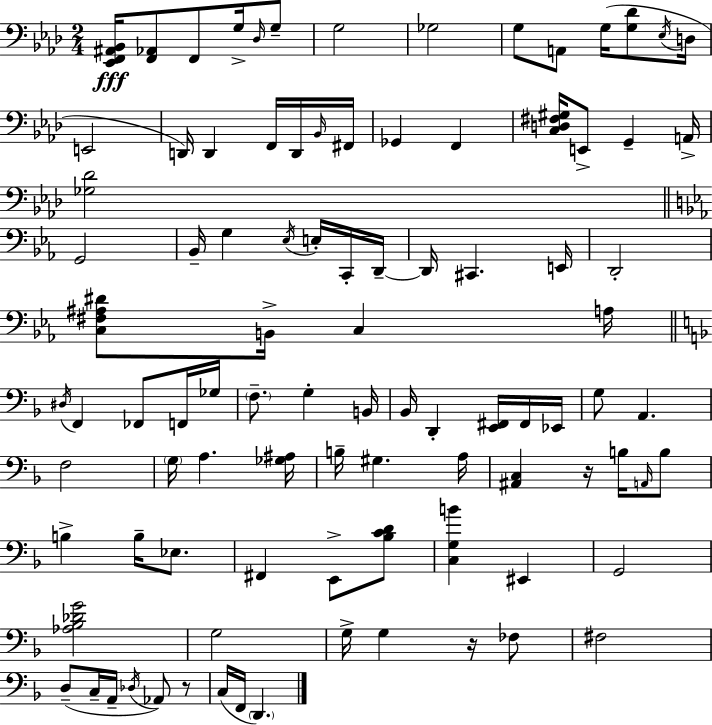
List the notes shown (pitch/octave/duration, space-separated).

[Eb2,F2,A#2,Bb2]/s [F2,Ab2]/e F2/e G3/s {Db3/s} G3/e G3/h Gb3/h G3/e A2/e G3/s [G3,Db4]/e {Eb3/s} D3/s E2/h D2/s D2/q F2/s D2/s {Bb2/s} F#2/s Gb2/q F2/q [C3,D3,F#3,G#3]/s E2/e G2/q A2/s [Gb3,Db4]/h G2/h Bb2/s G3/q {Eb3/s} E3/s C2/s D2/s D2/s C#2/q. E2/s D2/h [C3,F#3,A#3,D#4]/e B2/s C3/q A3/s {D#3/s} F2/q Fb2/e F2/s Gb3/s F3/e. G3/q B2/s Bb2/s D2/q [E2,F#2]/s F#2/s Eb2/s G3/e A2/q. F3/h G3/s A3/q. [Gb3,A#3]/s B3/s G#3/q. A3/s [A#2,C3]/q R/s B3/s {A2/s} B3/e B3/q B3/s Eb3/e. F#2/q E2/e [Bb3,C4,D4]/e [C3,G3,B4]/q E#2/q G2/h [Ab3,Bb3,Db4,G4]/h G3/h G3/s G3/q R/s Fb3/e F#3/h D3/e C3/s A2/s {Db3/s} Ab2/e R/e C3/s F2/s D2/q.